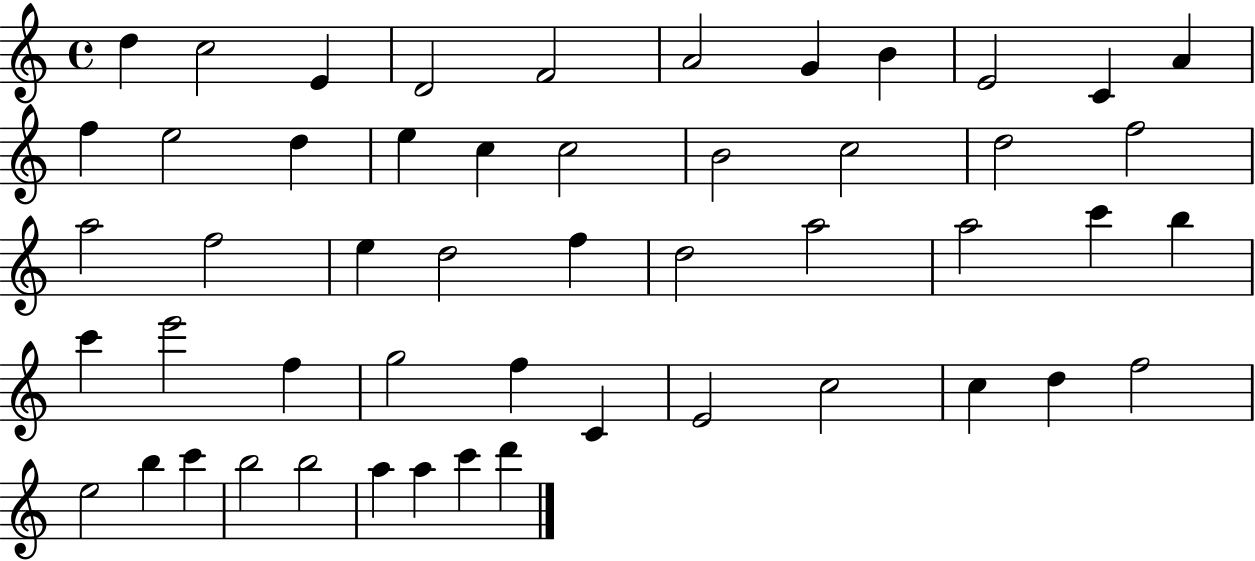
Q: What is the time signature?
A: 4/4